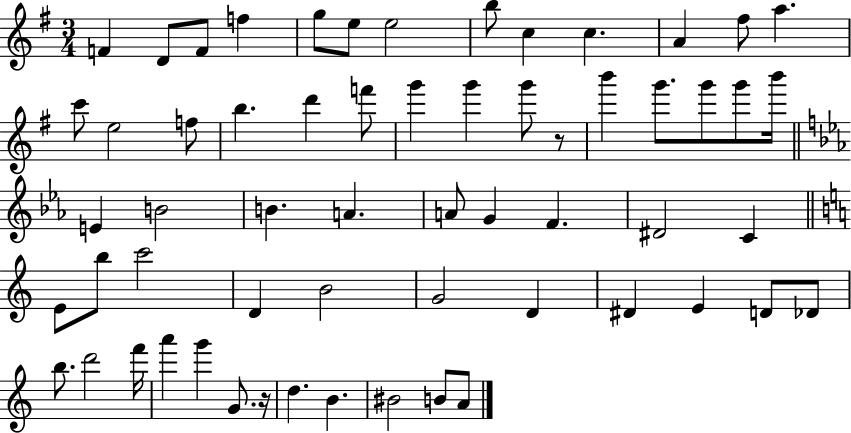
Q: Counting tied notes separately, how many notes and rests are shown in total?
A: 60